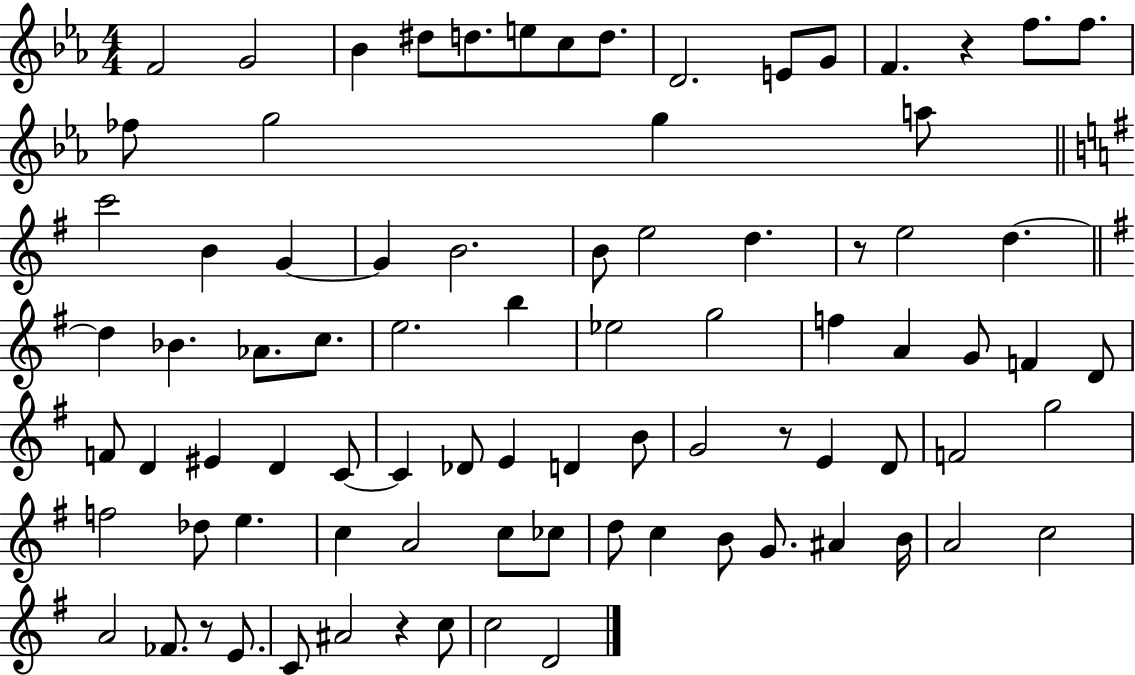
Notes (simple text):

F4/h G4/h Bb4/q D#5/e D5/e. E5/e C5/e D5/e. D4/h. E4/e G4/e F4/q. R/q F5/e. F5/e. Fb5/e G5/h G5/q A5/e C6/h B4/q G4/q G4/q B4/h. B4/e E5/h D5/q. R/e E5/h D5/q. D5/q Bb4/q. Ab4/e. C5/e. E5/h. B5/q Eb5/h G5/h F5/q A4/q G4/e F4/q D4/e F4/e D4/q E#4/q D4/q C4/e C4/q Db4/e E4/q D4/q B4/e G4/h R/e E4/q D4/e F4/h G5/h F5/h Db5/e E5/q. C5/q A4/h C5/e Cb5/e D5/e C5/q B4/e G4/e. A#4/q B4/s A4/h C5/h A4/h Fb4/e. R/e E4/e. C4/e A#4/h R/q C5/e C5/h D4/h